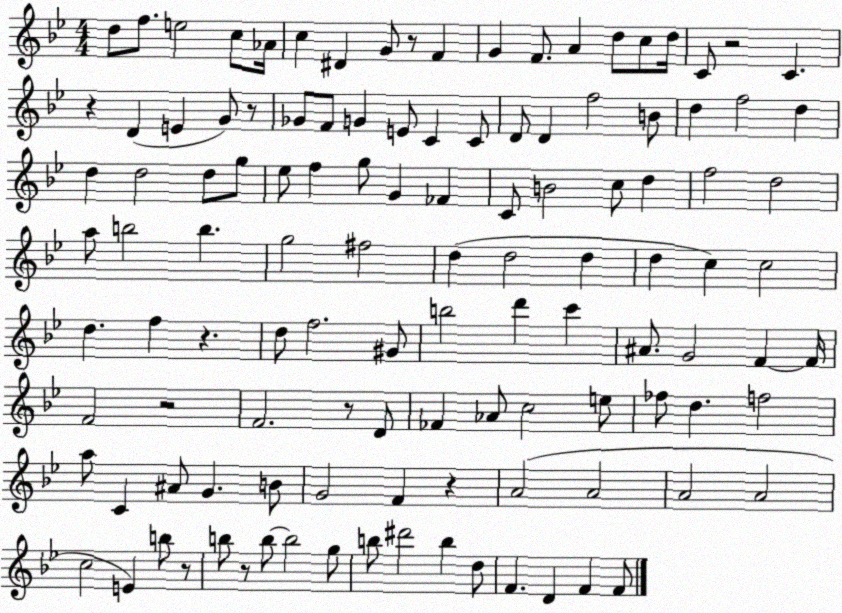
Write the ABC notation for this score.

X:1
T:
M:4/4
L:1/8
K:Bb
d f3/2 =e4 c _A/2 | c2 ^D2 G z F2 | G2 F3/2 A2 d c d/2 | C z4 C3 |
z2 (D2 =E2 G) z | _G F =G2 =E C2 C | D D2 f4 =B | d2 f4 d2 |
d2 d4 d g | e f2 g G2 _F2 | C =B4 c d2 | f4 d4 |
a =b4 =b3 | g4 ^f4 | (d2 d4 d2 | d2 c2) c4 |
d3 f2 z3 | d f6 ^G | =b4 d'2 c'2 | ^A3/2 G4 F2- F/2 |
F4 z4 | F6 z D | _F2 _A c4 =e | _f d3 =f4 |
a C2 ^A G3 =B | G4 F2 z2 | (A4 A4 | A4 A4 |
c4 =E2) =b z | =b z =b- =b4 g | =b ^d'4 =b2 =d | F3 D2 F2 F |]